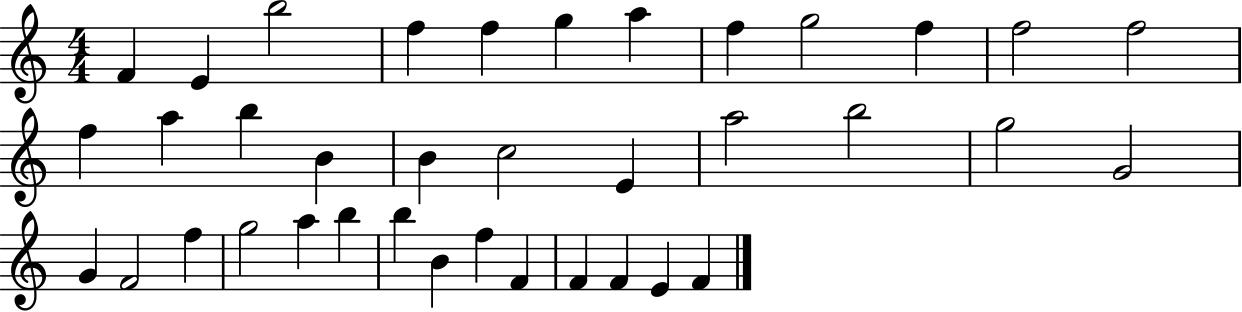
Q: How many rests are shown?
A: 0